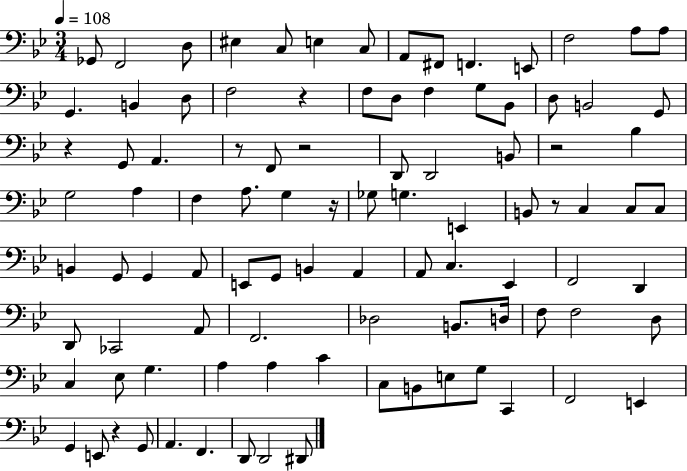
Gb2/e F2/h D3/e E#3/q C3/e E3/q C3/e A2/e F#2/e F2/q. E2/e F3/h A3/e A3/e G2/q. B2/q D3/e F3/h R/q F3/e D3/e F3/q G3/e Bb2/e D3/e B2/h G2/e R/q G2/e A2/q. R/e F2/e R/h D2/e D2/h B2/e R/h Bb3/q G3/h A3/q F3/q A3/e. G3/q R/s Gb3/e G3/q. E2/q B2/e R/e C3/q C3/e C3/e B2/q G2/e G2/q A2/e E2/e G2/e B2/q A2/q A2/e C3/q. Eb2/q F2/h D2/q D2/e Cb2/h A2/e F2/h. Db3/h B2/e. D3/s F3/e F3/h D3/e C3/q Eb3/e G3/q. A3/q A3/q C4/q C3/e B2/e E3/e G3/e C2/q F2/h E2/q G2/q E2/e R/q G2/e A2/q. F2/q. D2/e D2/h D#2/e